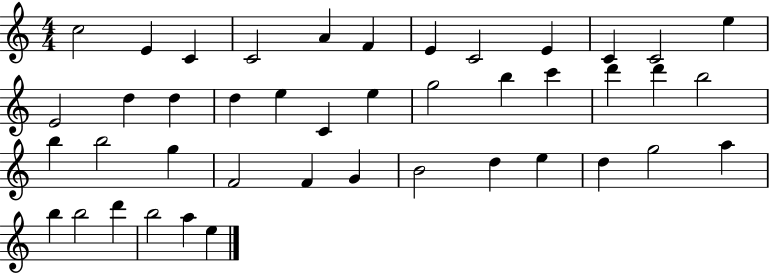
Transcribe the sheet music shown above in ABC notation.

X:1
T:
M:4/4
L:1/8
K:C
c4 E2 C2 | C4 A2 F2 | E2 C4 E2 | C2 C4 e2 |
E4 d2 d2 | d2 e2 C2 e2 | g4 b2 c'2 | d'2 d'2 b4 |
b2 b4 g2 | F4 F2 G2 | B4 d2 e2 | d2 g4 a2 |
b2 b4 d'2 | b4 a2 e2 |]